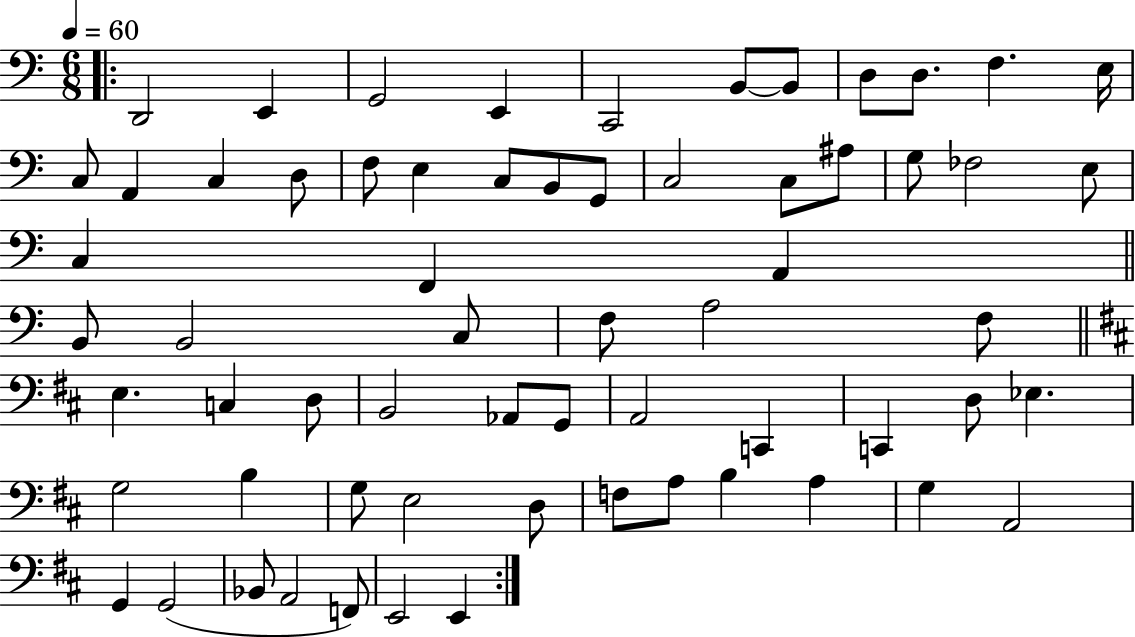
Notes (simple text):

D2/h E2/q G2/h E2/q C2/h B2/e B2/e D3/e D3/e. F3/q. E3/s C3/e A2/q C3/q D3/e F3/e E3/q C3/e B2/e G2/e C3/h C3/e A#3/e G3/e Fb3/h E3/e C3/q F2/q A2/q B2/e B2/h C3/e F3/e A3/h F3/e E3/q. C3/q D3/e B2/h Ab2/e G2/e A2/h C2/q C2/q D3/e Eb3/q. G3/h B3/q G3/e E3/h D3/e F3/e A3/e B3/q A3/q G3/q A2/h G2/q G2/h Bb2/e A2/h F2/e E2/h E2/q